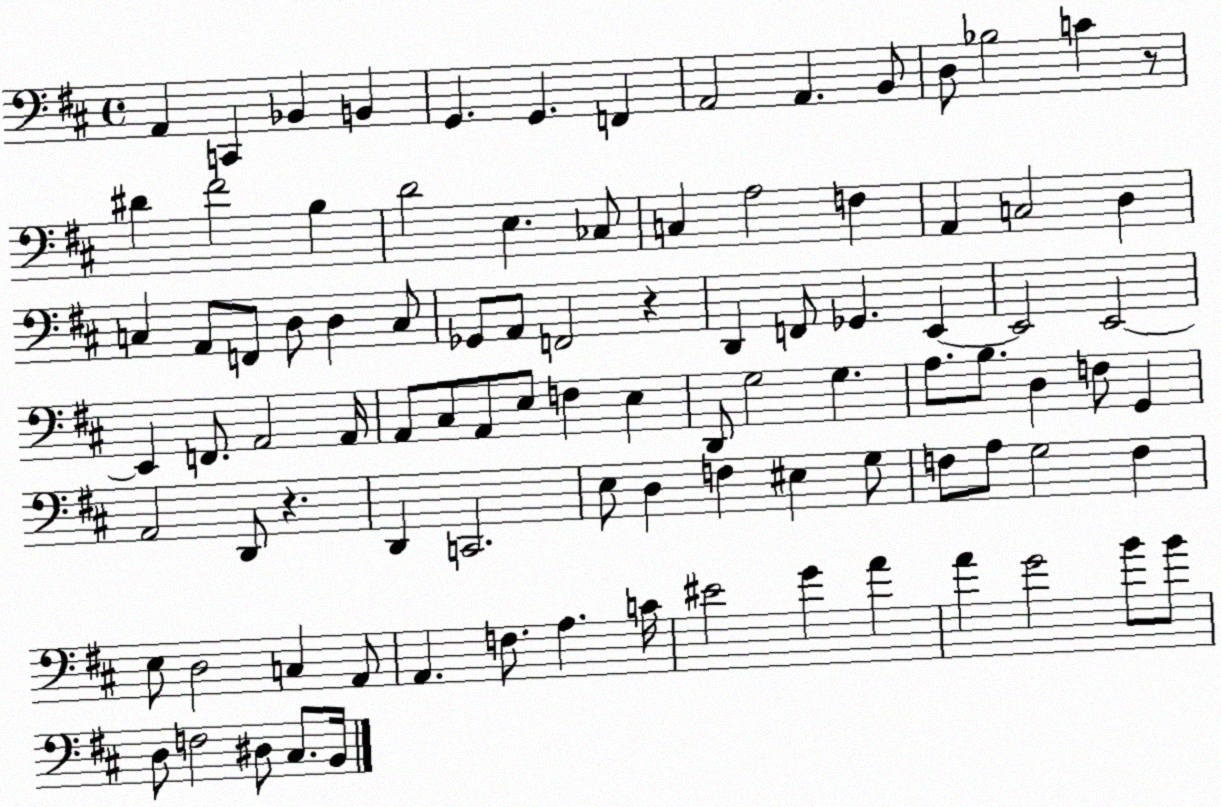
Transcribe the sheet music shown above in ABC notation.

X:1
T:
M:C
L:1/8
K:D clef=bass
A,,2 =C,,2 _B,,2 =B,,2 | G,,3 G,,3 =F,,2 | A,,4 A,,3 B,, | D, _B,4 =C2 z |
^D2 F4 B,2 | D4 E,3 _C, | =C,2 A,4 =F,2 | A,,2 =C,4 D,2 |
=C,2 A,, =F,, D, D,2 =C, | _G,, A,, =F,,4 z2 | D,,2 =F,, _G,,3 E,,2- | E,,4 E,,4- |
E,,2 =F,,3/2 A,,4 A,,/2 | A,, C, A,, E, =F,2 E,2 | D,, G,4 G,3 | A,3/2 B,3/2 D,2 =F, G,,2 |
A,,4 D,, z3 | D,,2 =C,,6 | E, D,2 =F,2 ^E,2 G, | =F, A, G,4 =F,2 |
E, D,4 =C,2 A,, | A,,3 =F,3/2 A,3 =C/2 | ^E4 G2 A2 | A2 G4 B B |
D, =F,4 ^D, C,3/2 B,,/2 |]